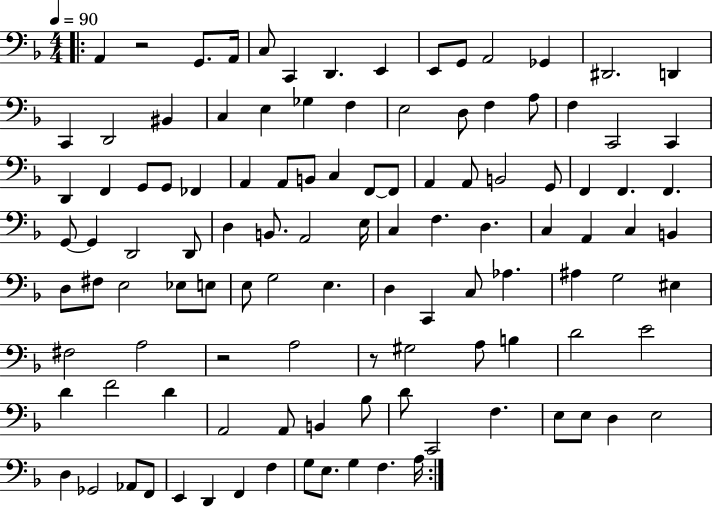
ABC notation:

X:1
T:
M:4/4
L:1/8
Q:1/4=90
K:F clef=bass
|: A,,2 z4 G,,3/2 A,,/2 | C, C,,2 D,,3 E,,2 | E,, G,, A,,4 _G,,2 | ^D,,6 =D,,2 |
C,,2 D,,4 ^B,,2 | C,2 E,2 _G,2 F,2 | E,4 D, F,2 A, | F,2 C,,4 C,,2 |
D,,2 F,,2 G,, G,, _F,,2 | A,,2 A,, =B,, C,2 F,,- F,, | A,,2 A,, =B,,4 G,, | F,,2 F,,3 F,,3 |
G,,- G,,2 D,,4 D,, | D,2 =B,,3/2 A,,4 E,/2 | C,2 F,3 D,3 | C,2 A,,2 C,2 =B,,2 |
D, ^F, E,4 _E, =E, | E, G,4 E,3 | D,2 C,,2 C, _A,3 | ^A,2 G,4 ^E,2 |
^F,4 A,4 | z4 A,4 | z ^G,4 A, =B,2 | D4 E4 |
D2 F4 D2 | A,,4 A,, =B,,2 _B, | D C,,4 F,3 | E, E, D,2 E,4 |
D,2 _G,,4 _A,, F,, | E,,2 D,,2 F,,2 F,2 | G, E,3/2 G,2 F,3 A,/2 :|